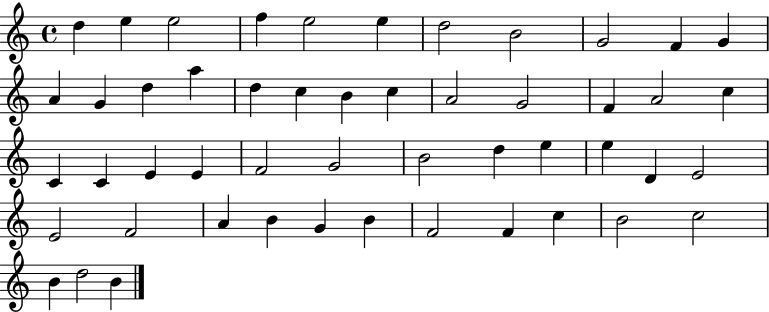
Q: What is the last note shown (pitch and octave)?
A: B4